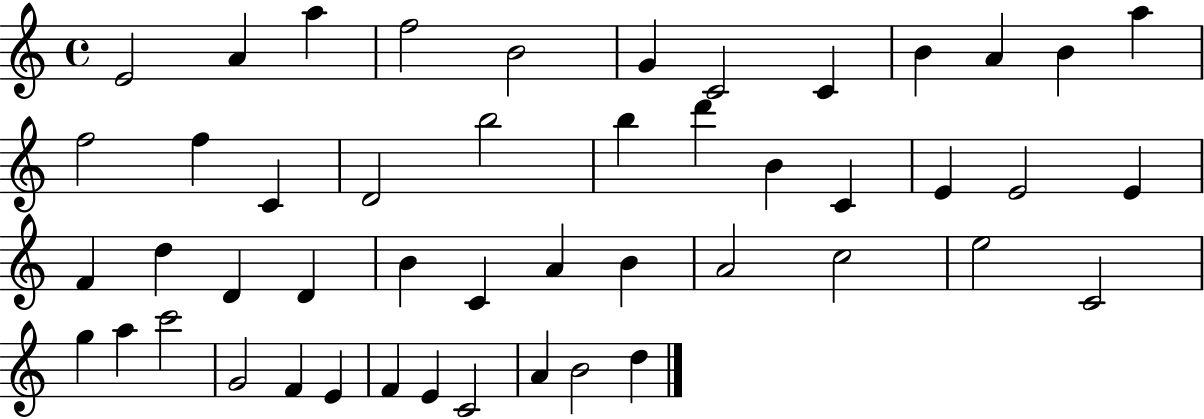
{
  \clef treble
  \time 4/4
  \defaultTimeSignature
  \key c \major
  e'2 a'4 a''4 | f''2 b'2 | g'4 c'2 c'4 | b'4 a'4 b'4 a''4 | \break f''2 f''4 c'4 | d'2 b''2 | b''4 d'''4 b'4 c'4 | e'4 e'2 e'4 | \break f'4 d''4 d'4 d'4 | b'4 c'4 a'4 b'4 | a'2 c''2 | e''2 c'2 | \break g''4 a''4 c'''2 | g'2 f'4 e'4 | f'4 e'4 c'2 | a'4 b'2 d''4 | \break \bar "|."
}